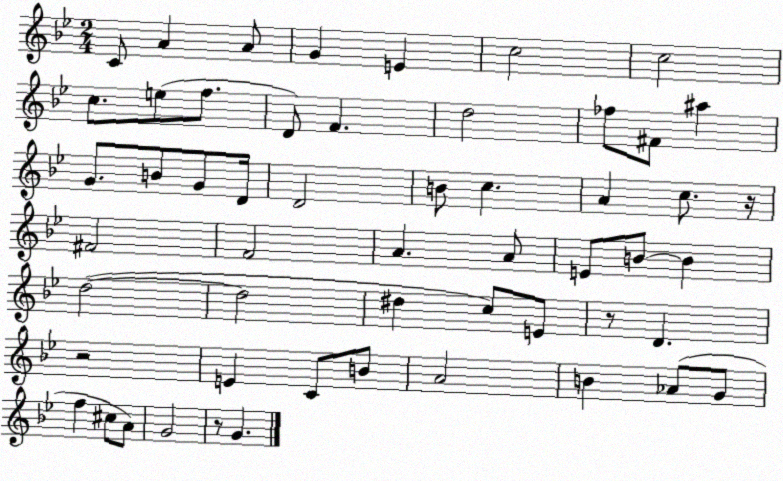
X:1
T:
M:2/4
L:1/8
K:Bb
C A2 A | G2 =E2 | c4 | c4 |
c3/2 (=e f3/2 | D) F3 | d4 | _f ^F ^a2 |
G3/2 =B G D/2 | D4 | =B c3 | A2 c3/2 z/2 |
^F4 | F4 | A3 A | =E =B- =B2 |
(d4- | d4 | ^d2 c) =E | z D3 |
z4 | =E2 C =B | A4 | =B2 (_A G |
f2 ^c A) | G4 | z G3 |]